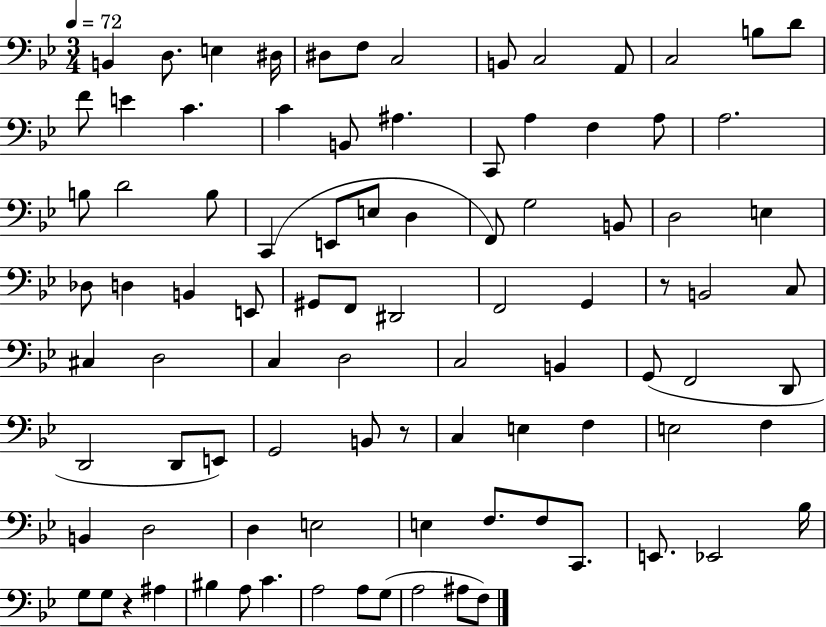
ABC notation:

X:1
T:
M:3/4
L:1/8
Q:1/4=72
K:Bb clef=bass
=B,,2 D,3/2 =E,2 ^D,/2 | ^D, F, C,4 | =B,, C,4 A,, | C,4 =B, D |
F =E2 C3 | C2 =B,, ^A,3 | C,, A,2 F,2 A, | A,6 |
=B, D4 =B, | (C,,2 =E,, =E, D,2 | F,,) G,4 =B,, | D,4 =E,2 |
_D, =D,2 =B,,2 =E,, | ^G,, F,, ^D,,4 | F,,4 G,,2 | z =B,,4 C, |
^C,2 D,4 | C,2 D,4 | C,4 =B,,2 | (G,, F,,4 D,, |
D,,4 D,, =E,,) | G,,4 =B,, z | C,2 =E,2 F,2 | =E,4 F,2 |
=B,,2 D,4 | D,2 =E,4 | =E,2 F,3/2 F, C,,3/2 | =E,,3/2 _E,,4 B,/2 |
G, G, z2 ^A,2 | ^B,2 A, C3 | A,4 A, (G, | A,4 ^A, F,) |]